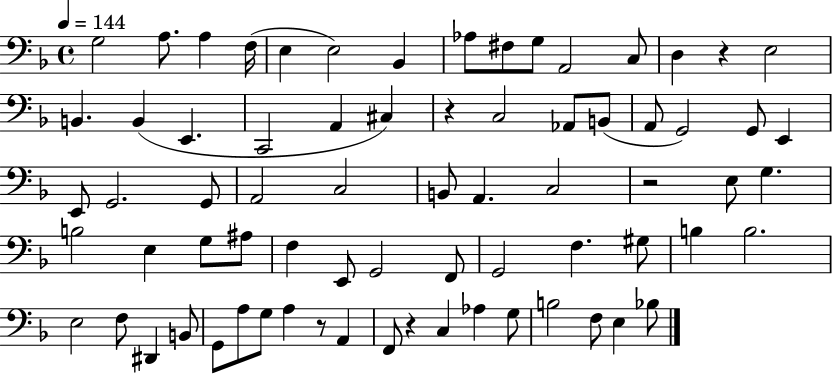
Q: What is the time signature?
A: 4/4